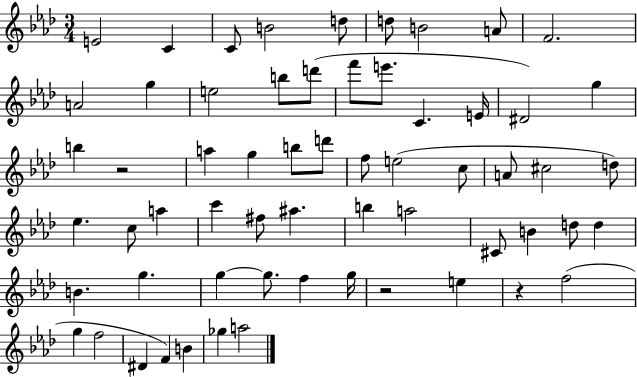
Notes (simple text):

E4/h C4/q C4/e B4/h D5/e D5/e B4/h A4/e F4/h. A4/h G5/q E5/h B5/e D6/e F6/e E6/e. C4/q. E4/s D#4/h G5/q B5/q R/h A5/q G5/q B5/e D6/e F5/e E5/h C5/e A4/e C#5/h D5/e Eb5/q. C5/e A5/q C6/q F#5/e A#5/q. B5/q A5/h C#4/e B4/q D5/e D5/q B4/q. G5/q. G5/q G5/e. F5/q G5/s R/h E5/q R/q F5/h G5/q F5/h D#4/q F4/q B4/q Gb5/q A5/h